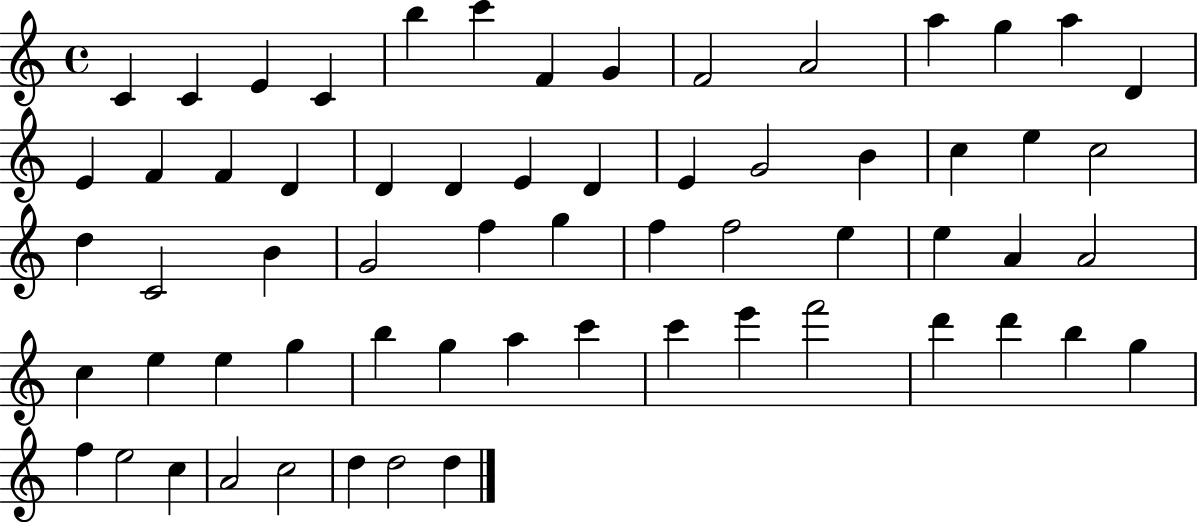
{
  \clef treble
  \time 4/4
  \defaultTimeSignature
  \key c \major
  c'4 c'4 e'4 c'4 | b''4 c'''4 f'4 g'4 | f'2 a'2 | a''4 g''4 a''4 d'4 | \break e'4 f'4 f'4 d'4 | d'4 d'4 e'4 d'4 | e'4 g'2 b'4 | c''4 e''4 c''2 | \break d''4 c'2 b'4 | g'2 f''4 g''4 | f''4 f''2 e''4 | e''4 a'4 a'2 | \break c''4 e''4 e''4 g''4 | b''4 g''4 a''4 c'''4 | c'''4 e'''4 f'''2 | d'''4 d'''4 b''4 g''4 | \break f''4 e''2 c''4 | a'2 c''2 | d''4 d''2 d''4 | \bar "|."
}